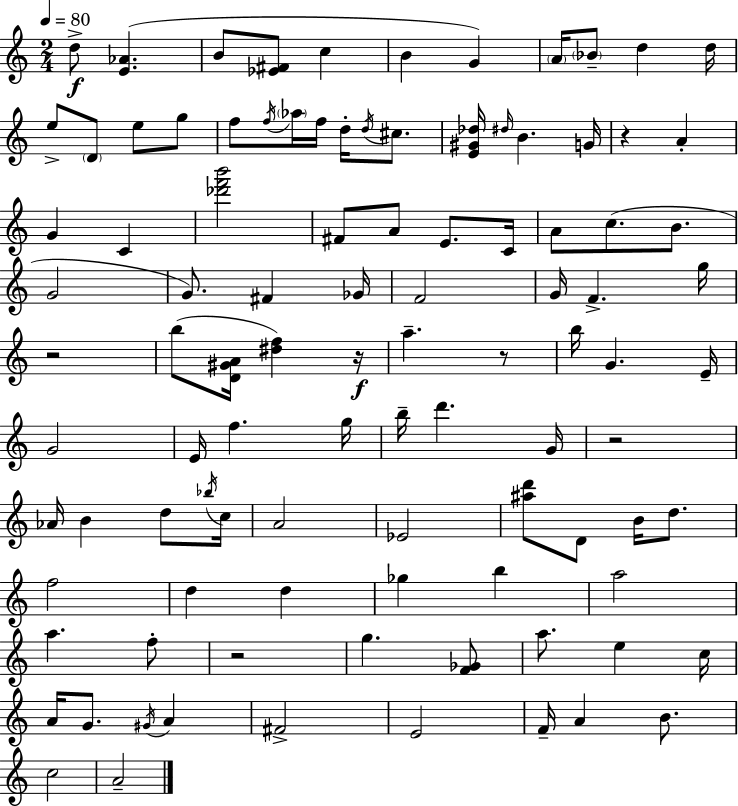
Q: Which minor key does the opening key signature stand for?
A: A minor